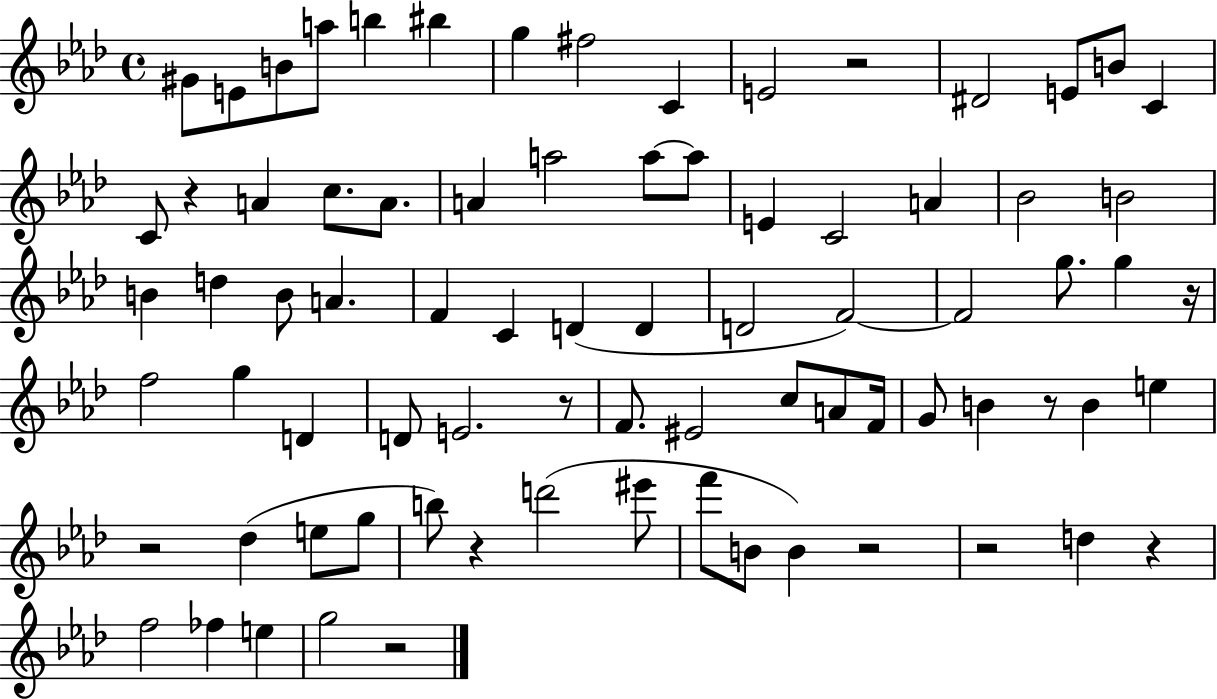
{
  \clef treble
  \time 4/4
  \defaultTimeSignature
  \key aes \major
  gis'8 e'8 b'8 a''8 b''4 bis''4 | g''4 fis''2 c'4 | e'2 r2 | dis'2 e'8 b'8 c'4 | \break c'8 r4 a'4 c''8. a'8. | a'4 a''2 a''8~ a''8 | e'4 c'2 a'4 | bes'2 b'2 | \break b'4 d''4 b'8 a'4. | f'4 c'4 d'4( d'4 | d'2 f'2~) | f'2 g''8. g''4 r16 | \break f''2 g''4 d'4 | d'8 e'2. r8 | f'8. eis'2 c''8 a'8 f'16 | g'8 b'4 r8 b'4 e''4 | \break r2 des''4( e''8 g''8 | b''8) r4 d'''2( eis'''8 | f'''8 b'8 b'4) r2 | r2 d''4 r4 | \break f''2 fes''4 e''4 | g''2 r2 | \bar "|."
}